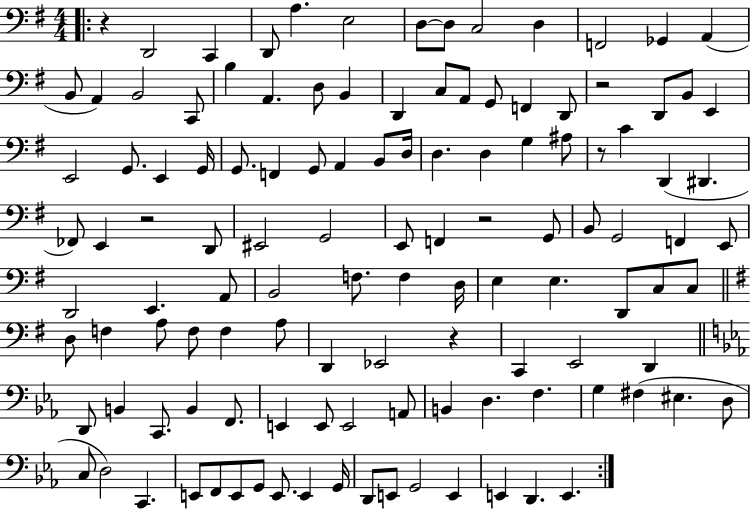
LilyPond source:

{
  \clef bass
  \numericTimeSignature
  \time 4/4
  \key g \major
  \repeat volta 2 { \bar ".|:" r4 d,2 c,4 | d,8 a4. e2 | d8~ d8 c2 d4 | f,2 ges,4 a,4( | \break b,8 a,4) b,2 c,8 | b4 a,4. d8 b,4 | d,4 c8 a,8 g,8 f,4 d,8 | r2 d,8 b,8 e,4 | \break e,2 g,8. e,4 g,16 | g,8. f,4 g,8 a,4 b,8 d16 | d4. d4 g4 ais8 | r8 c'4 d,4( dis,4. | \break fes,8) e,4 r2 d,8 | eis,2 g,2 | e,8 f,4 r2 g,8 | b,8 g,2 f,4 e,8 | \break d,2 e,4. a,8 | b,2 f8. f4 d16 | e4 e4. d,8 c8 c8 | \bar "||" \break \key e \minor d8 f4 a8 f8 f4 a8 | d,4 ees,2 r4 | c,4 e,2 d,4 | \bar "||" \break \key ees \major d,8 b,4 c,8. b,4 f,8. | e,4 e,8 e,2 a,8 | b,4 d4. f4. | g4 fis4( eis4. d8 | \break c8 d2) c,4. | e,8 f,8 e,8 g,8 e,8. e,4 g,16 | d,8 e,8 g,2 e,4 | e,4 d,4. e,4. | \break }
}